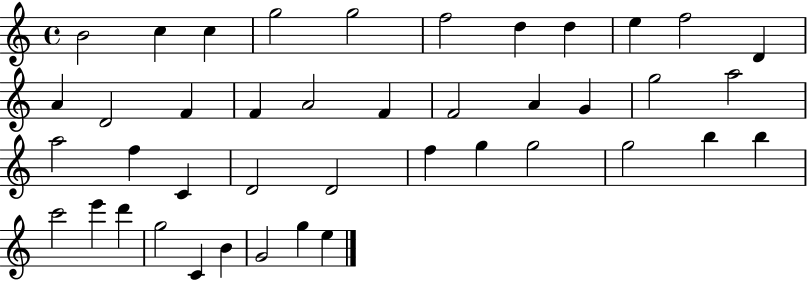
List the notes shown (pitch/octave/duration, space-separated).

B4/h C5/q C5/q G5/h G5/h F5/h D5/q D5/q E5/q F5/h D4/q A4/q D4/h F4/q F4/q A4/h F4/q F4/h A4/q G4/q G5/h A5/h A5/h F5/q C4/q D4/h D4/h F5/q G5/q G5/h G5/h B5/q B5/q C6/h E6/q D6/q G5/h C4/q B4/q G4/h G5/q E5/q